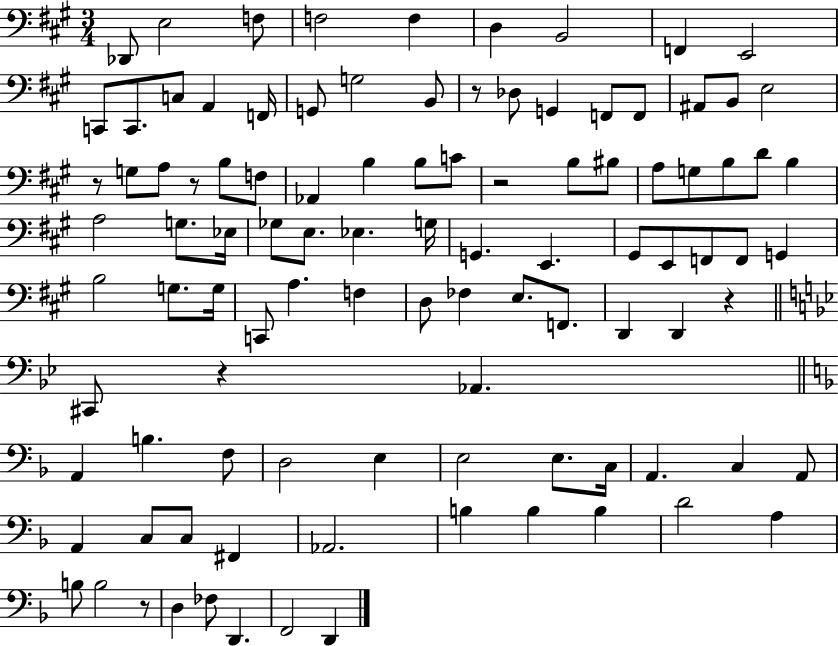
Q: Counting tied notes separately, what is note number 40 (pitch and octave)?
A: A3